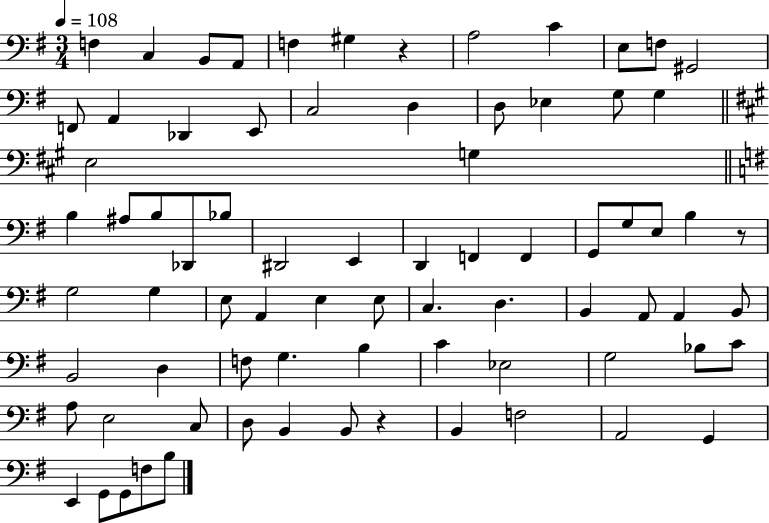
{
  \clef bass
  \numericTimeSignature
  \time 3/4
  \key g \major
  \tempo 4 = 108
  f4 c4 b,8 a,8 | f4 gis4 r4 | a2 c'4 | e8 f8 gis,2 | \break f,8 a,4 des,4 e,8 | c2 d4 | d8 ees4 g8 g4 | \bar "||" \break \key a \major e2 g4 | \bar "||" \break \key e \minor b4 ais8 b8 des,8 bes8 | dis,2 e,4 | d,4 f,4 f,4 | g,8 g8 e8 b4 r8 | \break g2 g4 | e8 a,4 e4 e8 | c4. d4. | b,4 a,8 a,4 b,8 | \break b,2 d4 | f8 g4. b4 | c'4 ees2 | g2 bes8 c'8 | \break a8 e2 c8 | d8 b,4 b,8 r4 | b,4 f2 | a,2 g,4 | \break e,4 g,8 g,8 f8 b8 | \bar "|."
}